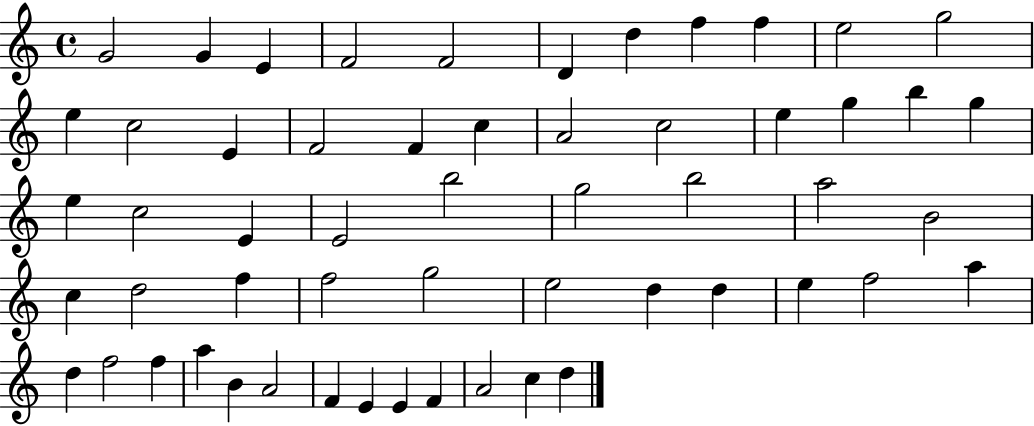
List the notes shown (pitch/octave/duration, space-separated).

G4/h G4/q E4/q F4/h F4/h D4/q D5/q F5/q F5/q E5/h G5/h E5/q C5/h E4/q F4/h F4/q C5/q A4/h C5/h E5/q G5/q B5/q G5/q E5/q C5/h E4/q E4/h B5/h G5/h B5/h A5/h B4/h C5/q D5/h F5/q F5/h G5/h E5/h D5/q D5/q E5/q F5/h A5/q D5/q F5/h F5/q A5/q B4/q A4/h F4/q E4/q E4/q F4/q A4/h C5/q D5/q